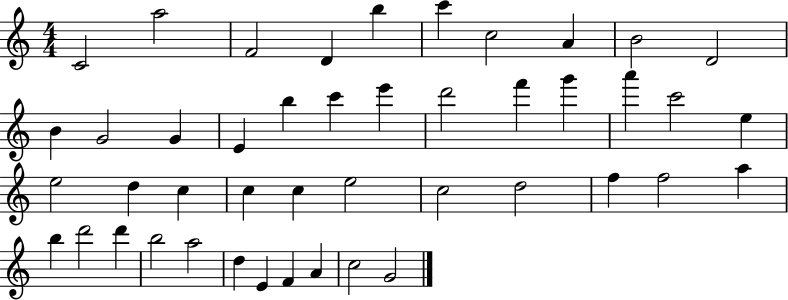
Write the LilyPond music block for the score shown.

{
  \clef treble
  \numericTimeSignature
  \time 4/4
  \key c \major
  c'2 a''2 | f'2 d'4 b''4 | c'''4 c''2 a'4 | b'2 d'2 | \break b'4 g'2 g'4 | e'4 b''4 c'''4 e'''4 | d'''2 f'''4 g'''4 | a'''4 c'''2 e''4 | \break e''2 d''4 c''4 | c''4 c''4 e''2 | c''2 d''2 | f''4 f''2 a''4 | \break b''4 d'''2 d'''4 | b''2 a''2 | d''4 e'4 f'4 a'4 | c''2 g'2 | \break \bar "|."
}